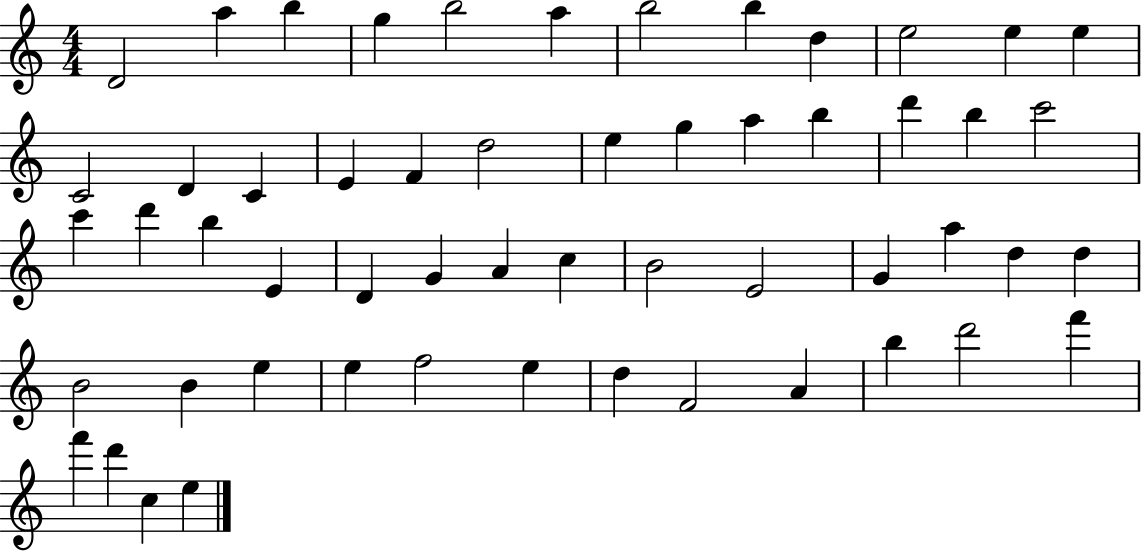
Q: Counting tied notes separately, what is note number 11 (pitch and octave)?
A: E5